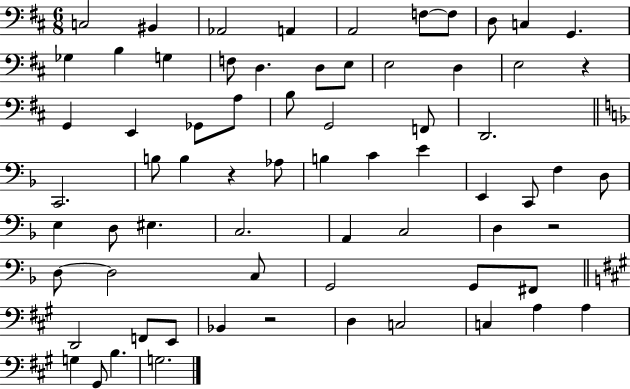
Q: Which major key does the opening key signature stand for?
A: D major